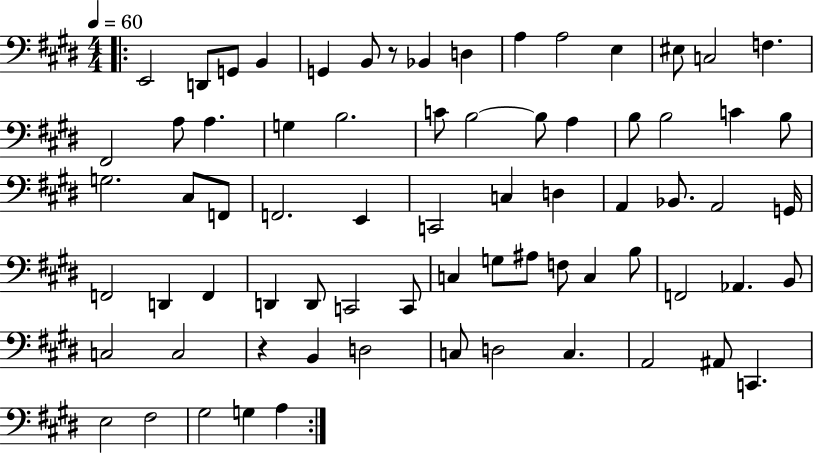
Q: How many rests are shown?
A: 2